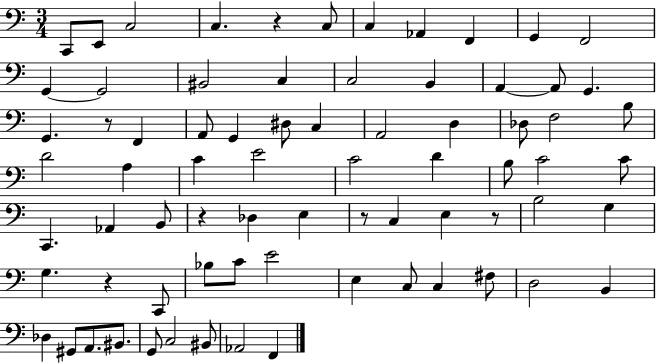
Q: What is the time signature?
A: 3/4